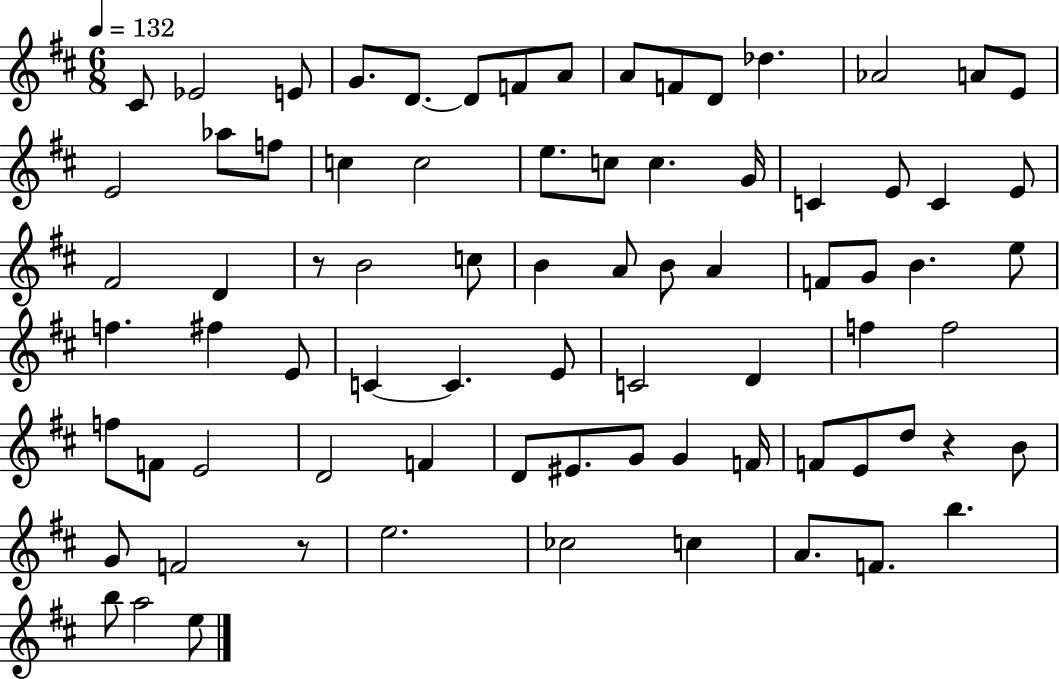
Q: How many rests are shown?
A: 3